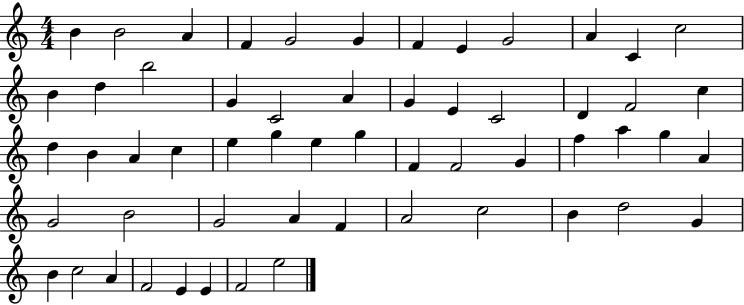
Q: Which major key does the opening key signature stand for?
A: C major